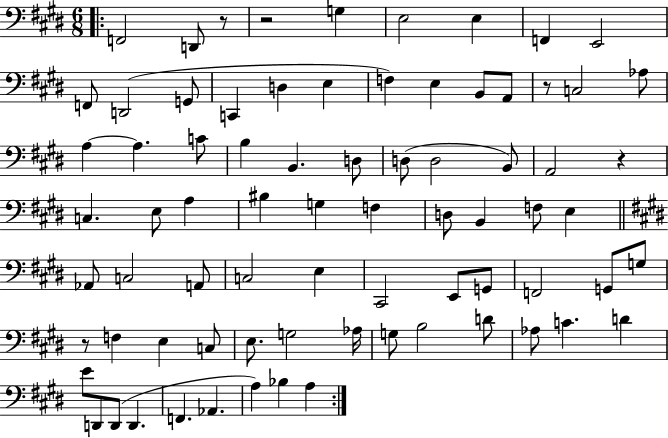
X:1
T:
M:6/8
L:1/8
K:E clef=bass
|: =F,,4 =D,, z | z4 =G,2 | E,4 E,2 | =F,,2 E,,4 |
=F,, (=D,,4 =G,, | =C,,2 =D,2 E,2 | =F,2) E,2 B,, A,, | z =C,4 _A, |
A,2- A,3 =C | B,2 B,,3 =D, | (=D, =D,4 B,,) | A,,4 z2 |
=C,3 E, A,2 | ^B,2 =G,2 =F,2 | =D, B,,2 =F, E,2 ||
K:E clef=bass
_A,, =C,4 =A,, | =C,4 E,2 | C,,4 E,, =G,, | =F,,4 =G,, =G, |
z =F,2 E,2 =C, | E,3/2 =G,4 _A,/2 | =G, B,4 =D | _A, =C3 =D2 |
E =D,, (=D,, =D,,3 | =F,,3 _A,,3 | A,2) _B,2 A,2 :|